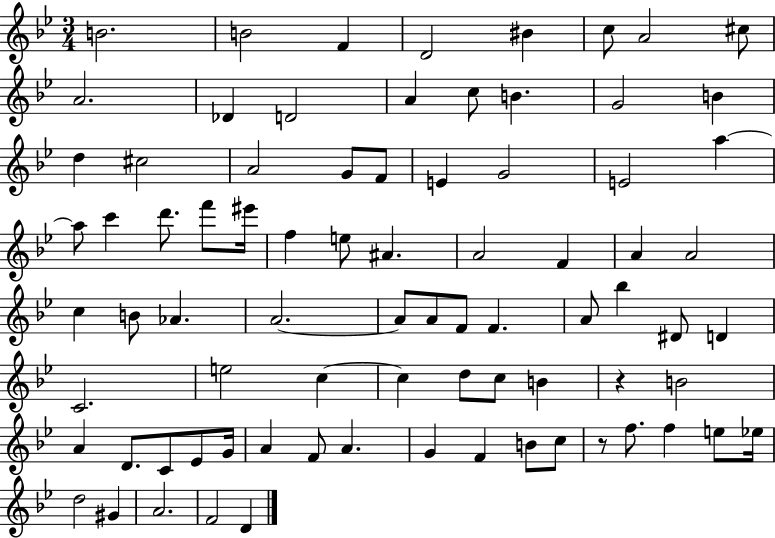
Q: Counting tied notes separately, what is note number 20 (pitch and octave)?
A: G4